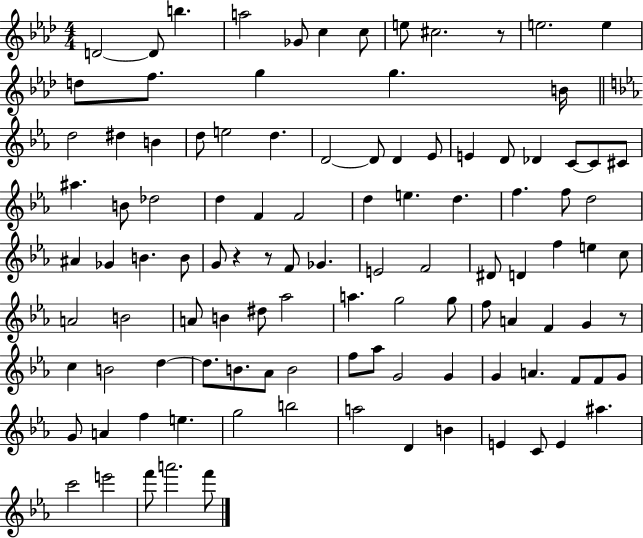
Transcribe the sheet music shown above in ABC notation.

X:1
T:
M:4/4
L:1/8
K:Ab
=D4- =D =b3 | =a4 _G c2 c | =e ^c6 z | =e6 =e2 |
=d f3/2 g2 g3 =B/2 ||
K:Cm
d4 ^d2 =B2 | d =e4 d3 | D4- D D2 E | =E2 D _D2 C- C ^C |
^a3 =B _d4 | d2 F2 F4 | d2 =e3 d3 | f3 f d4 |
^A2 _G2 =B3 =B | G z2 z F _G3 | =E4 F4 | ^D =D2 f2 =e2 c |
=A4 =B4 | =A =B2 ^d _a4 | =a3 g4 g | f =A2 F2 G2 z |
c2 =B4 d2- | d3/2 =B3/2 A =B4 | f a G4 G2 | G2 =A3 F F G |
G =A2 f2 =e3 | g4 =b4 | =a4 D2 =B2 | =E2 C =E2 ^a3 |
c'4 =e'4 | f' =a'6 f' |]